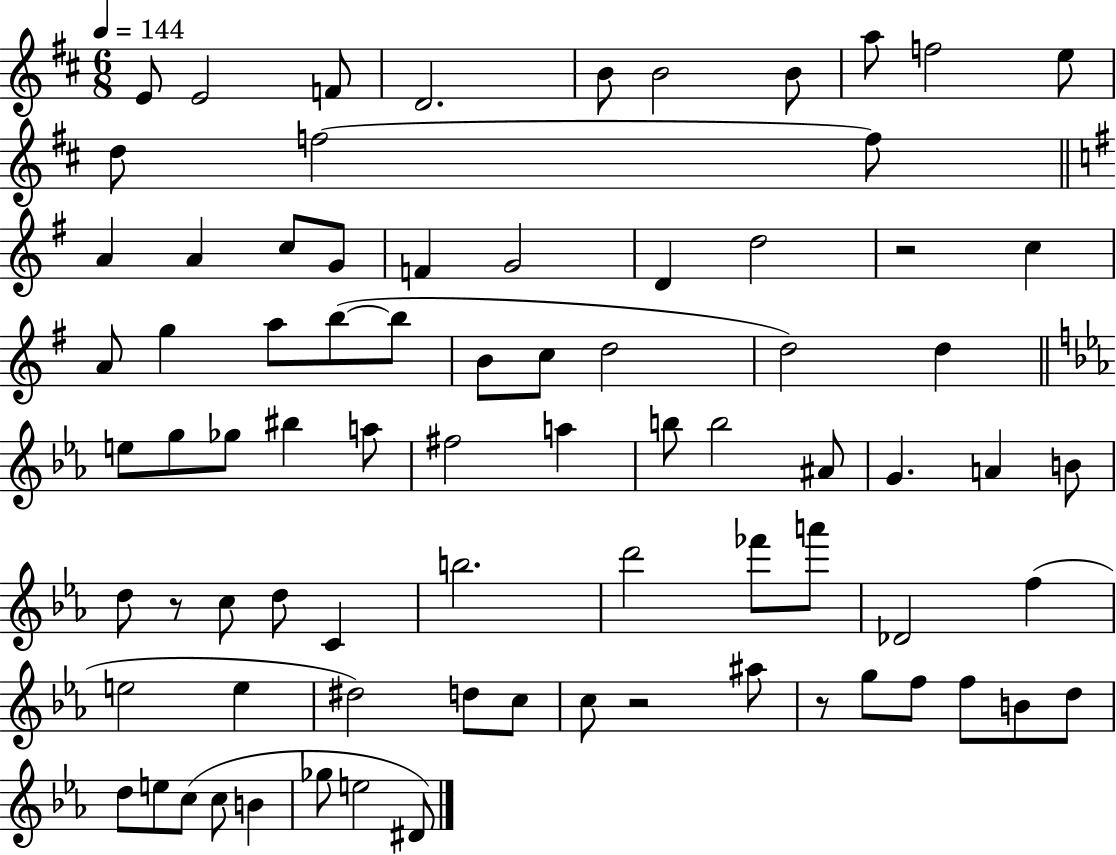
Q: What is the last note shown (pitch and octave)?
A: D#4